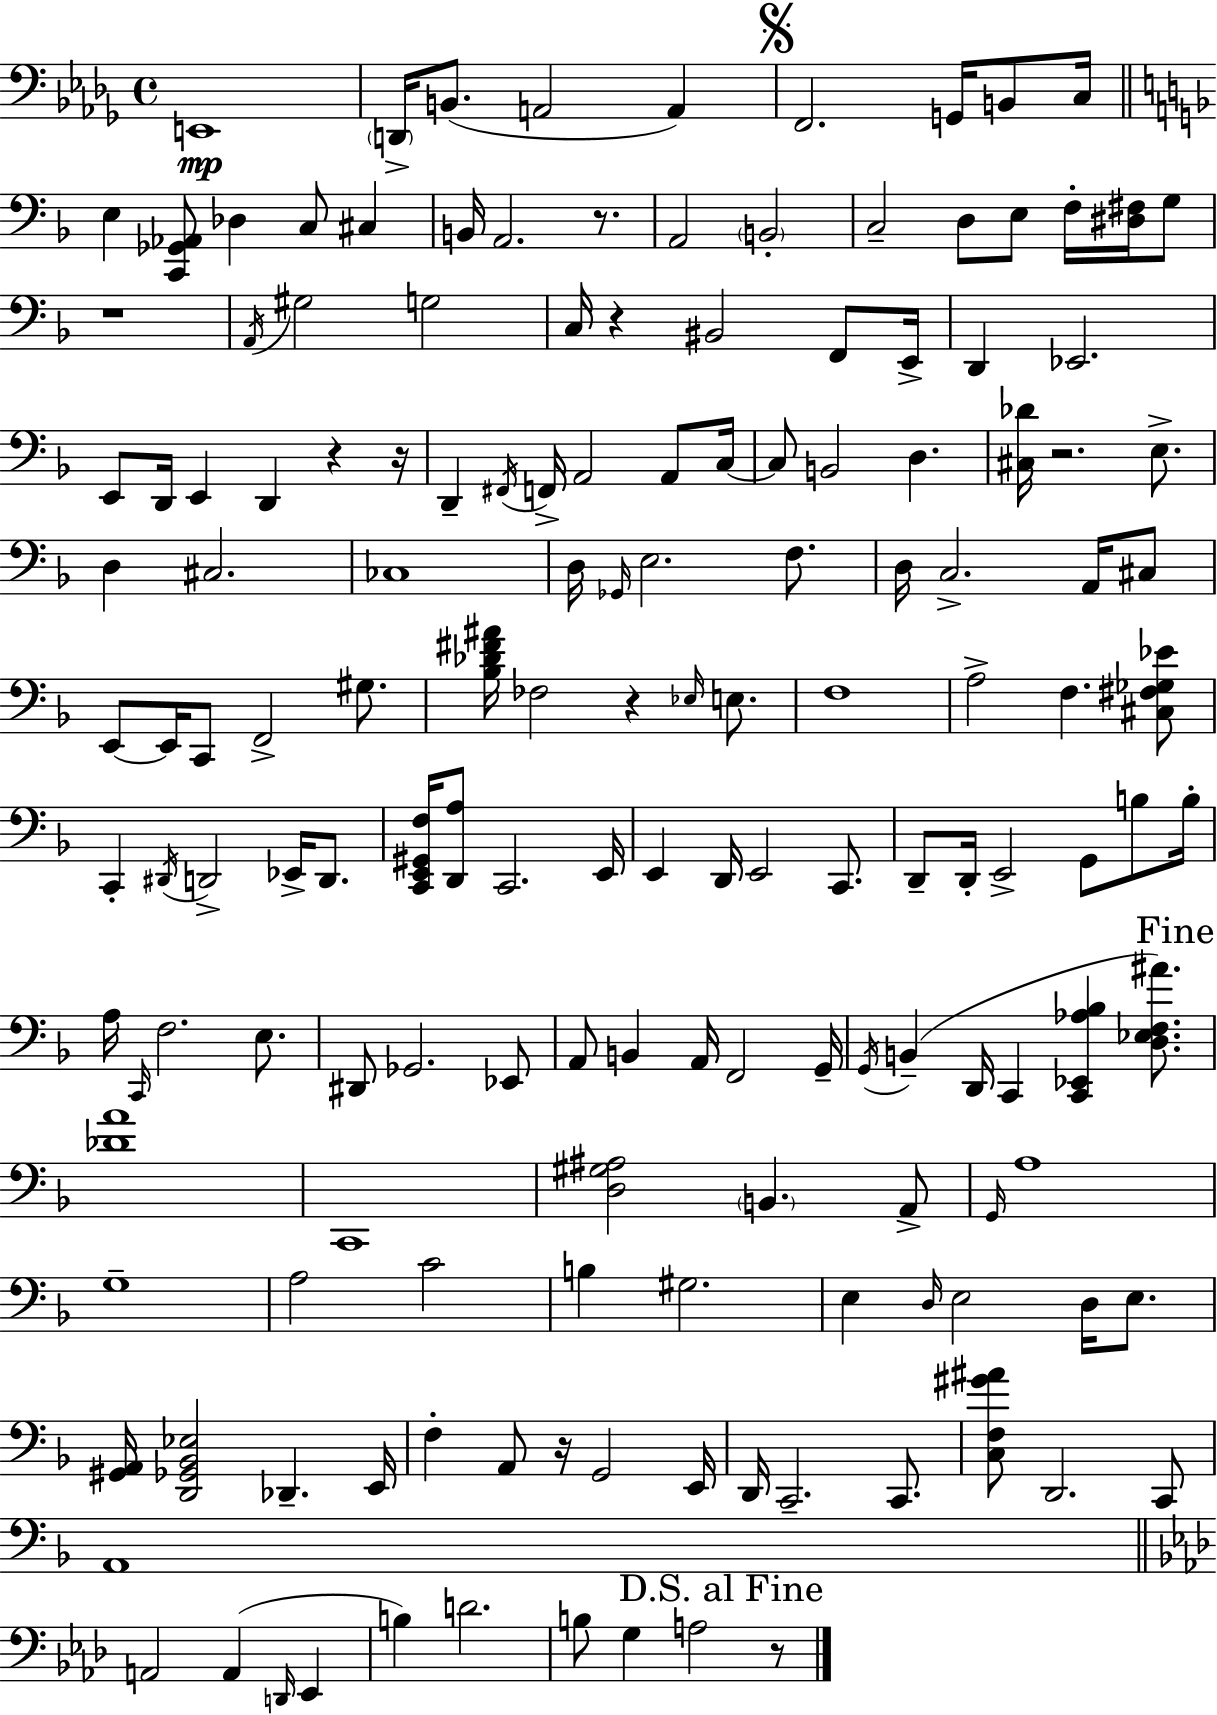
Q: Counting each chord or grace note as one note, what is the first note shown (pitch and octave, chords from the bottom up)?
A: E2